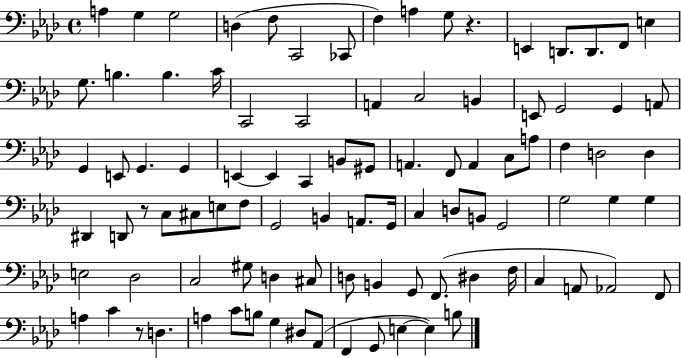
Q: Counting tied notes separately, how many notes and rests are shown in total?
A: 95